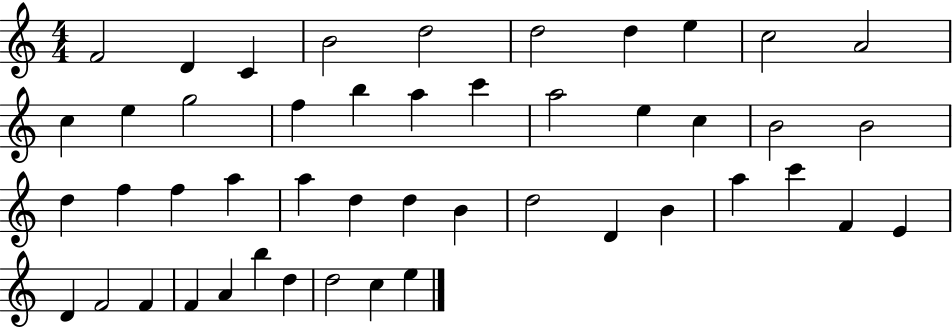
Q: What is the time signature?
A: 4/4